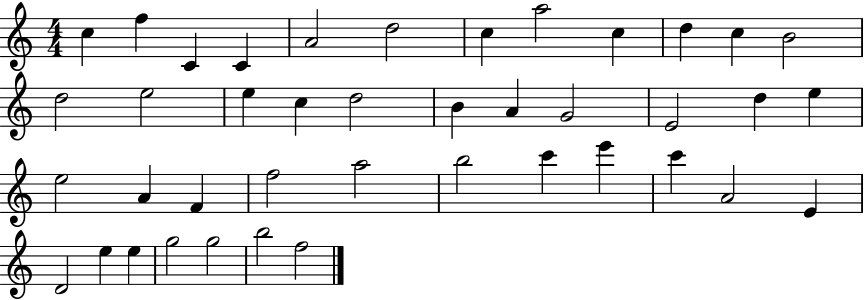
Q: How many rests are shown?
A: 0